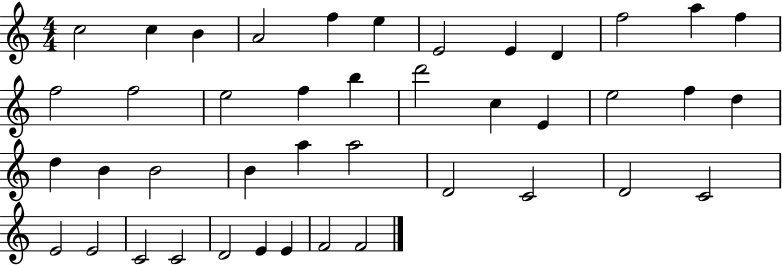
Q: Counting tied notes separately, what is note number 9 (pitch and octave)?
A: D4